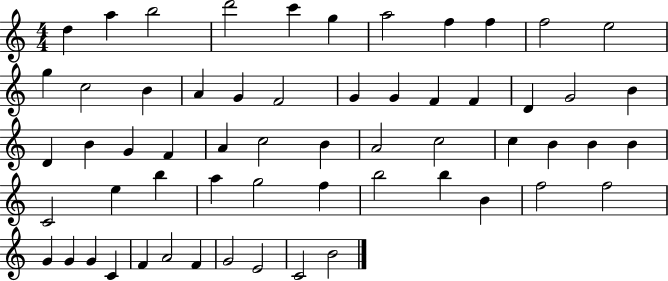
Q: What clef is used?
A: treble